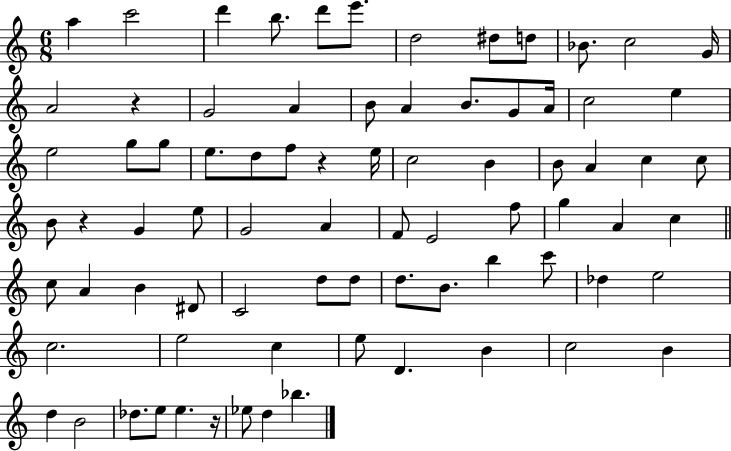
A5/q C6/h D6/q B5/e. D6/e E6/e. D5/h D#5/e D5/e Bb4/e. C5/h G4/s A4/h R/q G4/h A4/q B4/e A4/q B4/e. G4/e A4/s C5/h E5/q E5/h G5/e G5/e E5/e. D5/e F5/e R/q E5/s C5/h B4/q B4/e A4/q C5/q C5/e B4/e R/q G4/q E5/e G4/h A4/q F4/e E4/h F5/e G5/q A4/q C5/q C5/e A4/q B4/q D#4/e C4/h D5/e D5/e D5/e. B4/e. B5/q C6/e Db5/q E5/h C5/h. E5/h C5/q E5/e D4/q. B4/q C5/h B4/q D5/q B4/h Db5/e. E5/e E5/q. R/s Eb5/e D5/q Bb5/q.